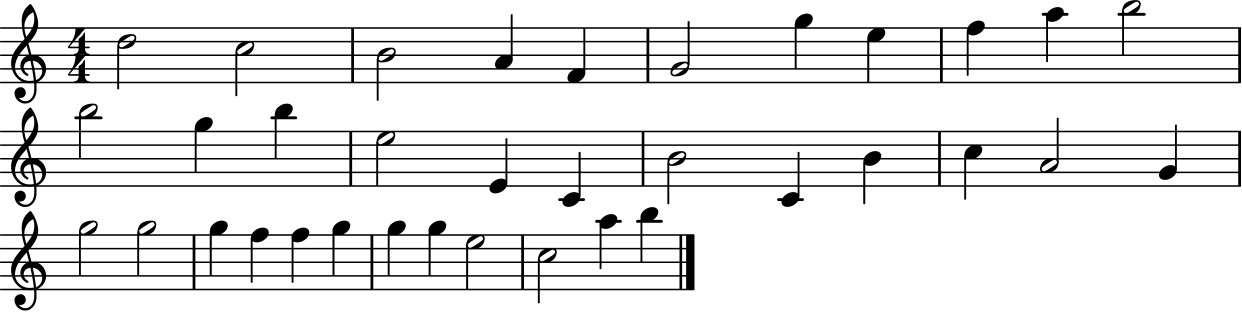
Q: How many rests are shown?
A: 0